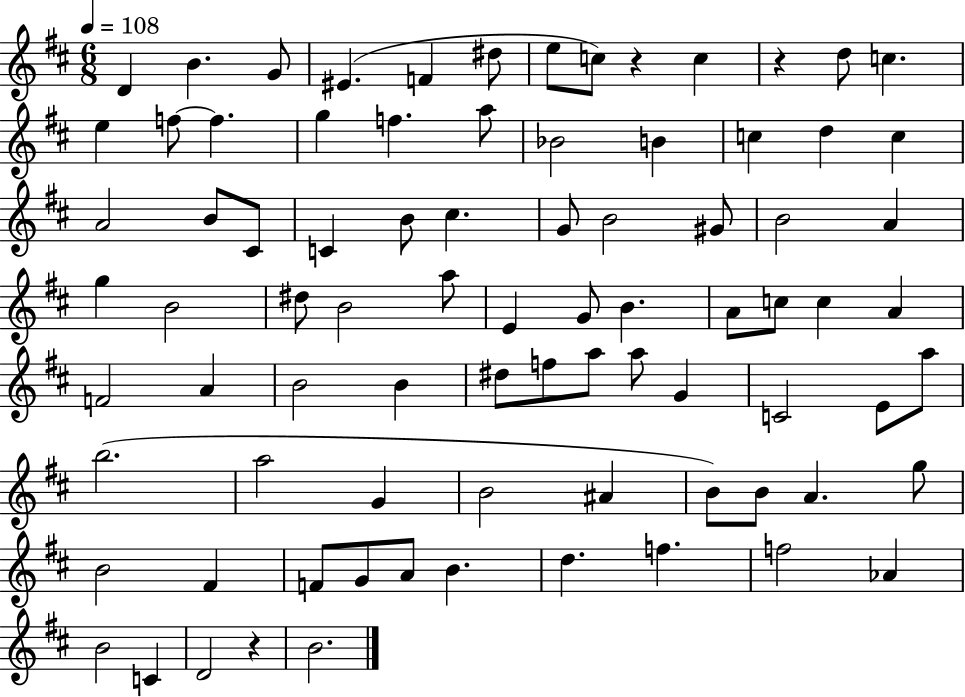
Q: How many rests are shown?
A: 3